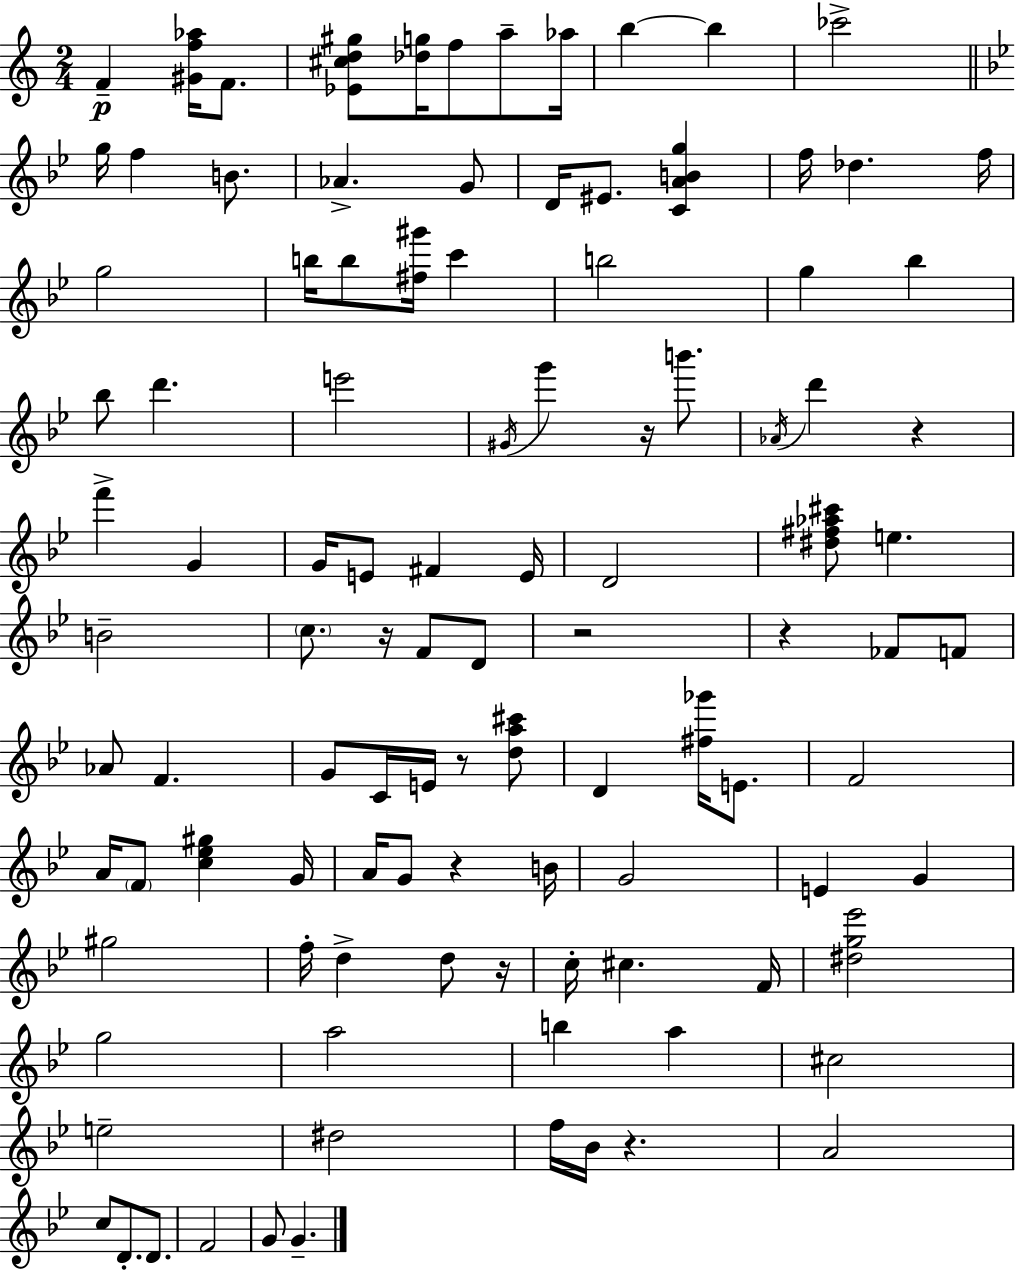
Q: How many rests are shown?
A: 9